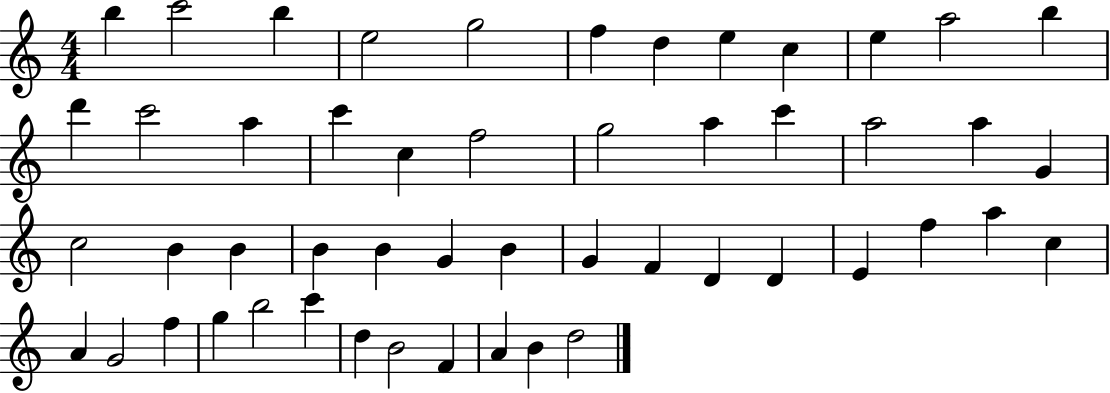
{
  \clef treble
  \numericTimeSignature
  \time 4/4
  \key c \major
  b''4 c'''2 b''4 | e''2 g''2 | f''4 d''4 e''4 c''4 | e''4 a''2 b''4 | \break d'''4 c'''2 a''4 | c'''4 c''4 f''2 | g''2 a''4 c'''4 | a''2 a''4 g'4 | \break c''2 b'4 b'4 | b'4 b'4 g'4 b'4 | g'4 f'4 d'4 d'4 | e'4 f''4 a''4 c''4 | \break a'4 g'2 f''4 | g''4 b''2 c'''4 | d''4 b'2 f'4 | a'4 b'4 d''2 | \break \bar "|."
}